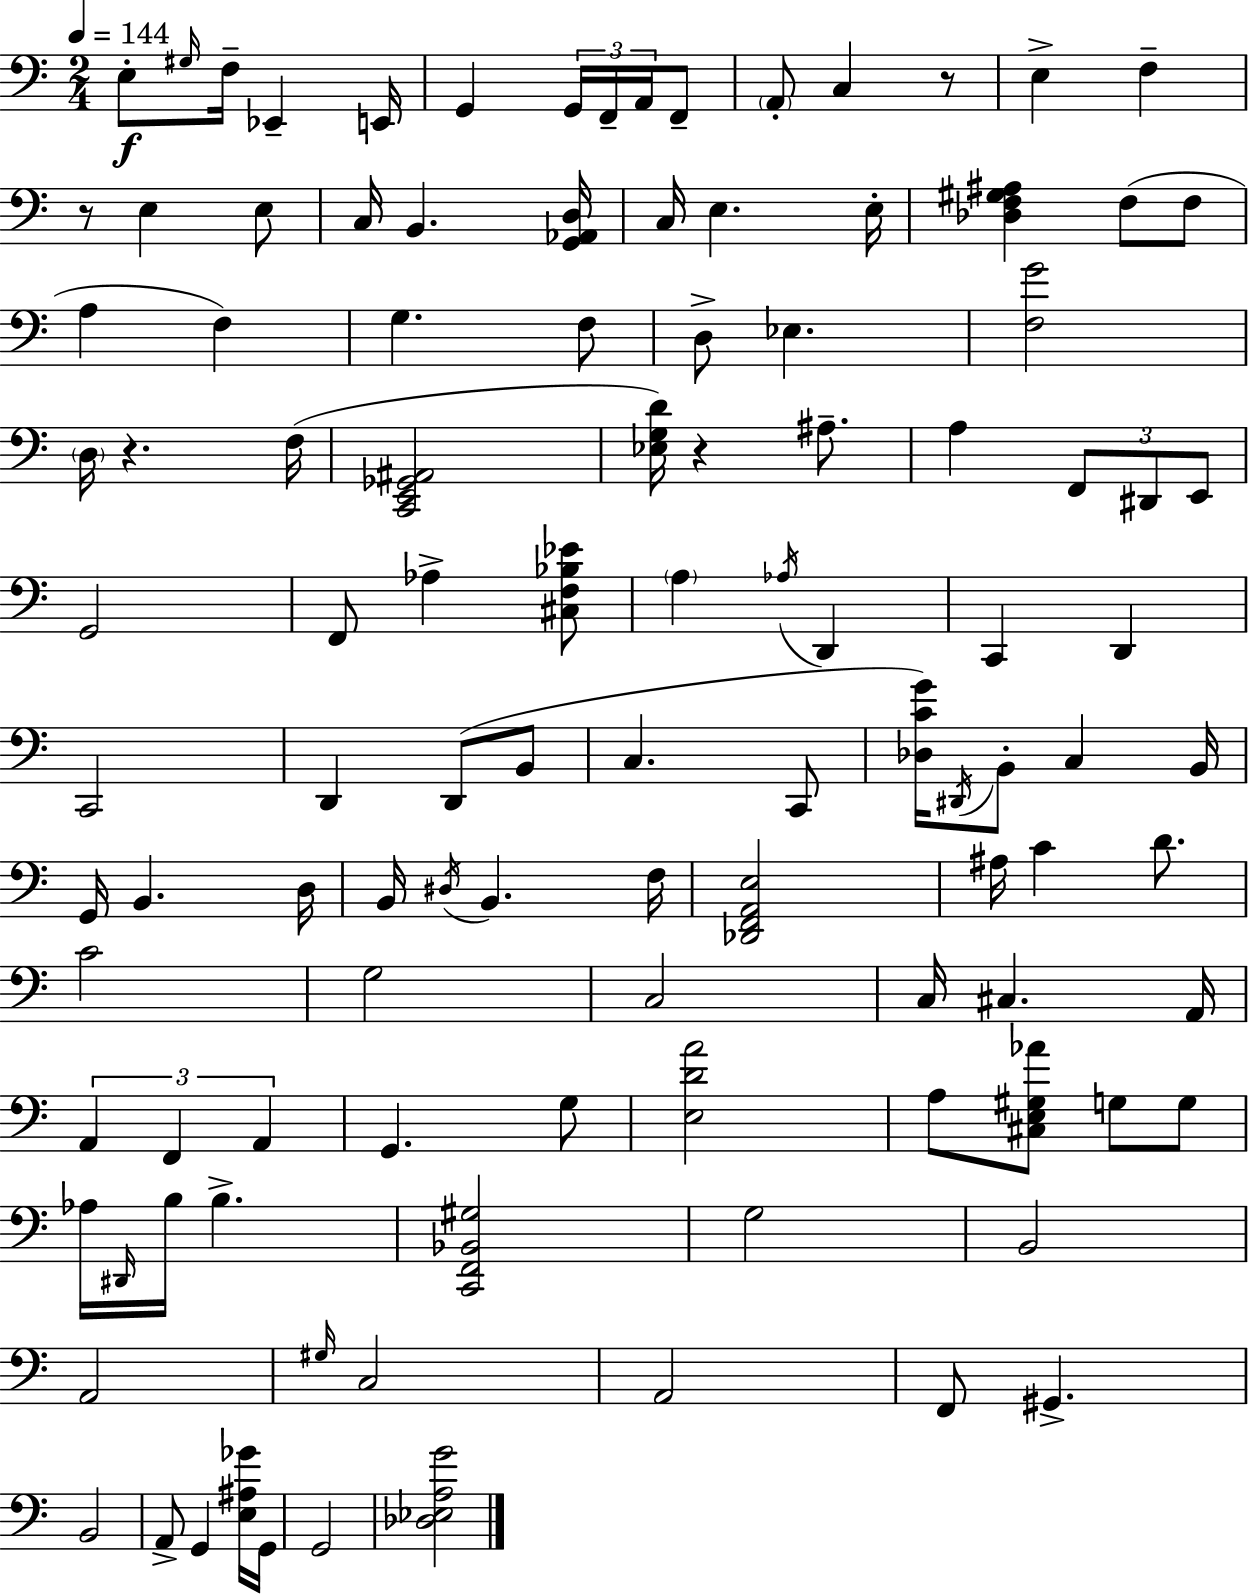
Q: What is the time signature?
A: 2/4